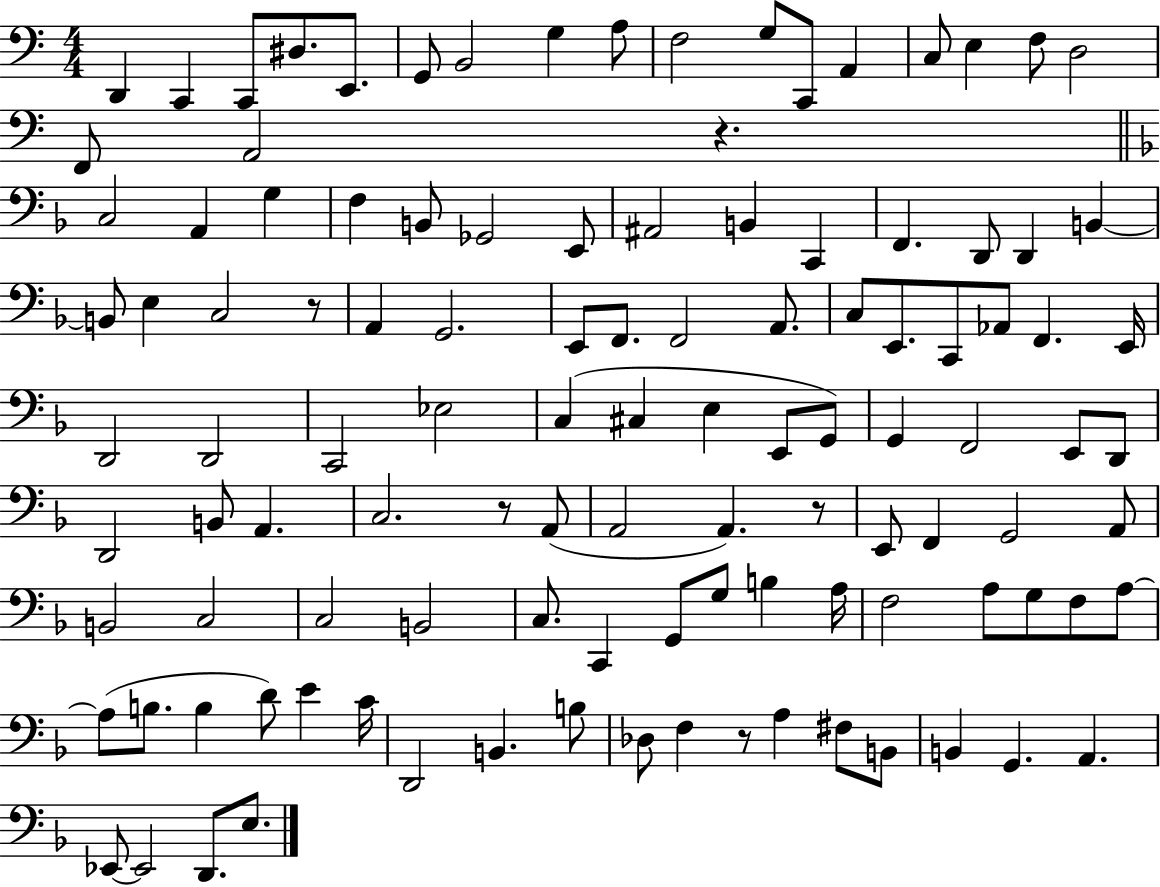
D2/q C2/q C2/e D#3/e. E2/e. G2/e B2/h G3/q A3/e F3/h G3/e C2/e A2/q C3/e E3/q F3/e D3/h F2/e A2/h R/q. C3/h A2/q G3/q F3/q B2/e Gb2/h E2/e A#2/h B2/q C2/q F2/q. D2/e D2/q B2/q B2/e E3/q C3/h R/e A2/q G2/h. E2/e F2/e. F2/h A2/e. C3/e E2/e. C2/e Ab2/e F2/q. E2/s D2/h D2/h C2/h Eb3/h C3/q C#3/q E3/q E2/e G2/e G2/q F2/h E2/e D2/e D2/h B2/e A2/q. C3/h. R/e A2/e A2/h A2/q. R/e E2/e F2/q G2/h A2/e B2/h C3/h C3/h B2/h C3/e. C2/q G2/e G3/e B3/q A3/s F3/h A3/e G3/e F3/e A3/e A3/e B3/e. B3/q D4/e E4/q C4/s D2/h B2/q. B3/e Db3/e F3/q R/e A3/q F#3/e B2/e B2/q G2/q. A2/q. Eb2/e Eb2/h D2/e. E3/e.